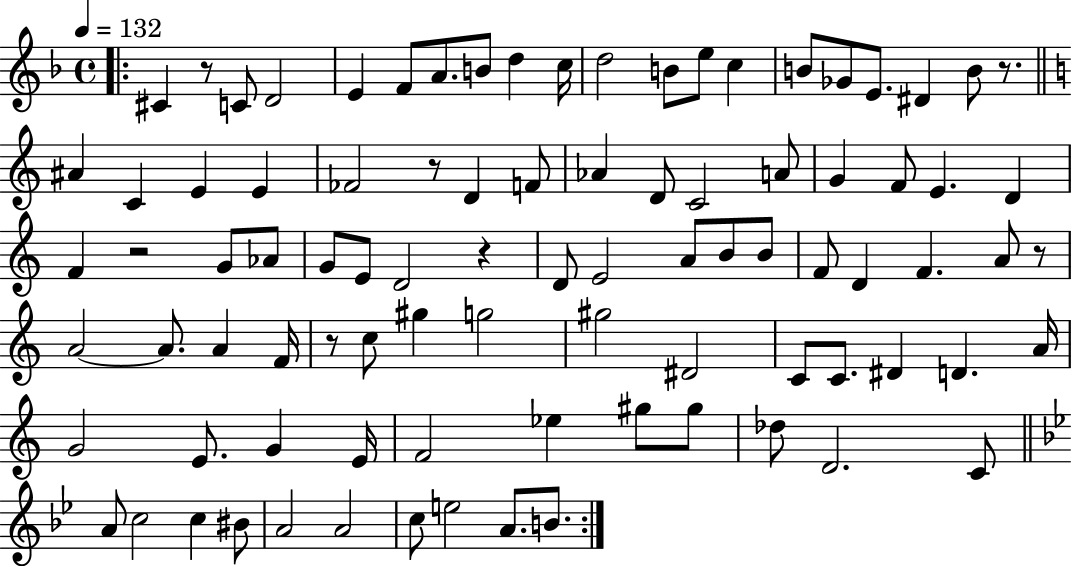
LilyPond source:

{
  \clef treble
  \time 4/4
  \defaultTimeSignature
  \key f \major
  \tempo 4 = 132
  \repeat volta 2 { \bar ".|:" cis'4 r8 c'8 d'2 | e'4 f'8 a'8. b'8 d''4 c''16 | d''2 b'8 e''8 c''4 | b'8 ges'8 e'8. dis'4 b'8 r8. | \break \bar "||" \break \key c \major ais'4 c'4 e'4 e'4 | fes'2 r8 d'4 f'8 | aes'4 d'8 c'2 a'8 | g'4 f'8 e'4. d'4 | \break f'4 r2 g'8 aes'8 | g'8 e'8 d'2 r4 | d'8 e'2 a'8 b'8 b'8 | f'8 d'4 f'4. a'8 r8 | \break a'2~ a'8. a'4 f'16 | r8 c''8 gis''4 g''2 | gis''2 dis'2 | c'8 c'8. dis'4 d'4. a'16 | \break g'2 e'8. g'4 e'16 | f'2 ees''4 gis''8 gis''8 | des''8 d'2. c'8 | \bar "||" \break \key bes \major a'8 c''2 c''4 bis'8 | a'2 a'2 | c''8 e''2 a'8. b'8. | }
}